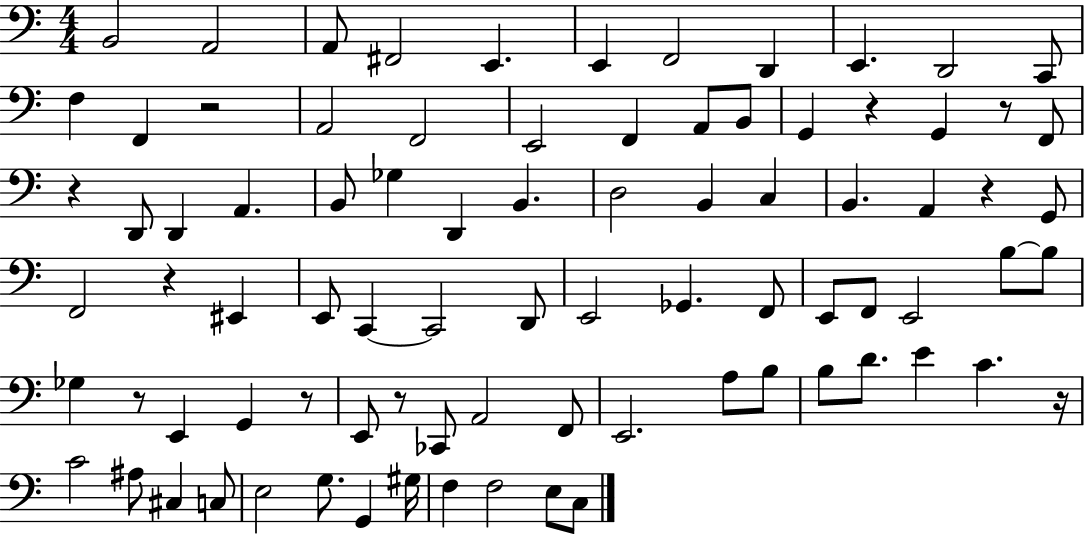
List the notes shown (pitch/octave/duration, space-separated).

B2/h A2/h A2/e F#2/h E2/q. E2/q F2/h D2/q E2/q. D2/h C2/e F3/q F2/q R/h A2/h F2/h E2/h F2/q A2/e B2/e G2/q R/q G2/q R/e F2/e R/q D2/e D2/q A2/q. B2/e Gb3/q D2/q B2/q. D3/h B2/q C3/q B2/q. A2/q R/q G2/e F2/h R/q E#2/q E2/e C2/q C2/h D2/e E2/h Gb2/q. F2/e E2/e F2/e E2/h B3/e B3/e Gb3/q R/e E2/q G2/q R/e E2/e R/e Cb2/e A2/h F2/e E2/h. A3/e B3/e B3/e D4/e. E4/q C4/q. R/s C4/h A#3/e C#3/q C3/e E3/h G3/e. G2/q G#3/s F3/q F3/h E3/e C3/e